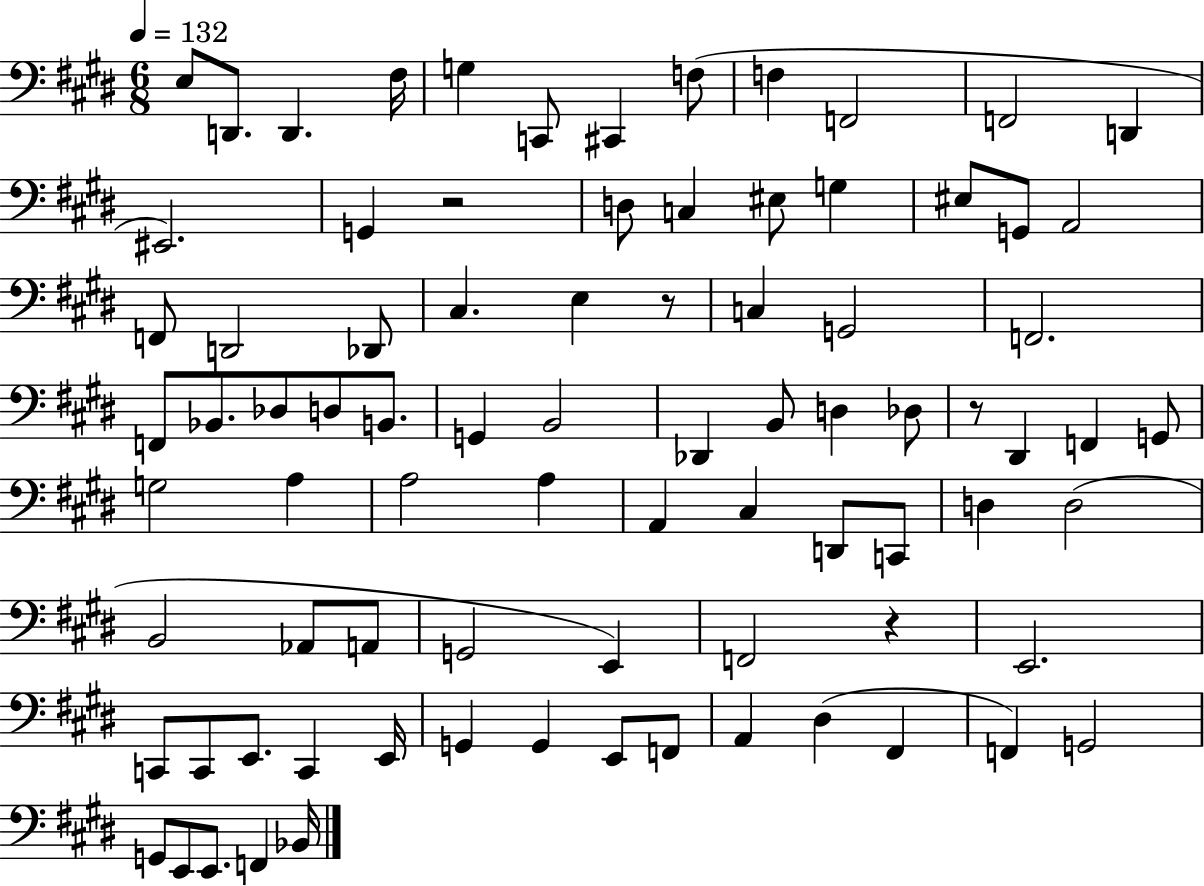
X:1
T:
M:6/8
L:1/8
Q:1/4=132
K:E clef=bass
E, =D,,3/2 =D,,3 F,/2 | =G,2 =C,, ^C,,2 (=F, | =F,2 =F,,4 | =F,,4 =D,,2 |
^E,,6) | =G,,2 z4 | =D, =C,2 ^E, =G,2 | ^E, =G,, A,,4 |
=F,, =D,,4 _D,, | C,3 E,2 z | =C,2 =G,,4 | =F,,6 |
=F,, _B,,3/2 _D, =D, =B,,3/2 | =G,,2 B,,4 | _D,,2 B,, =D,2 _D, | z D,,2 =F,,2 =G,, |
=G,4 A,2 | A,4 A,2 | A,,2 C,2 =D,, =C,, | =D,2 (=D,4 |
B,,4 _A,, =A,, | =G,,4 E,,2) | =F,,4 z2 | E,,6 |
=C,, =C,, E,,3/2 =C,,2 E,,/2 | =G,,2 =G,,2 E,, =F,, | A,,2 (D,2 F,,2 | =F,,2) =G,,4 |
=G,, E,, E,,3/2 =F,,2 _B,,/2 |]